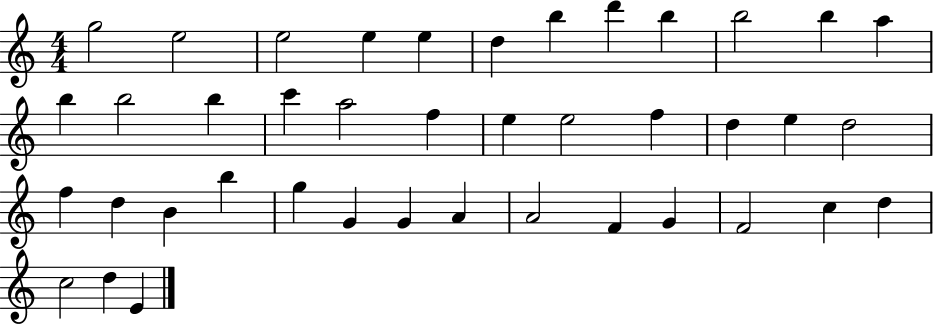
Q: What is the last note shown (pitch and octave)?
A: E4